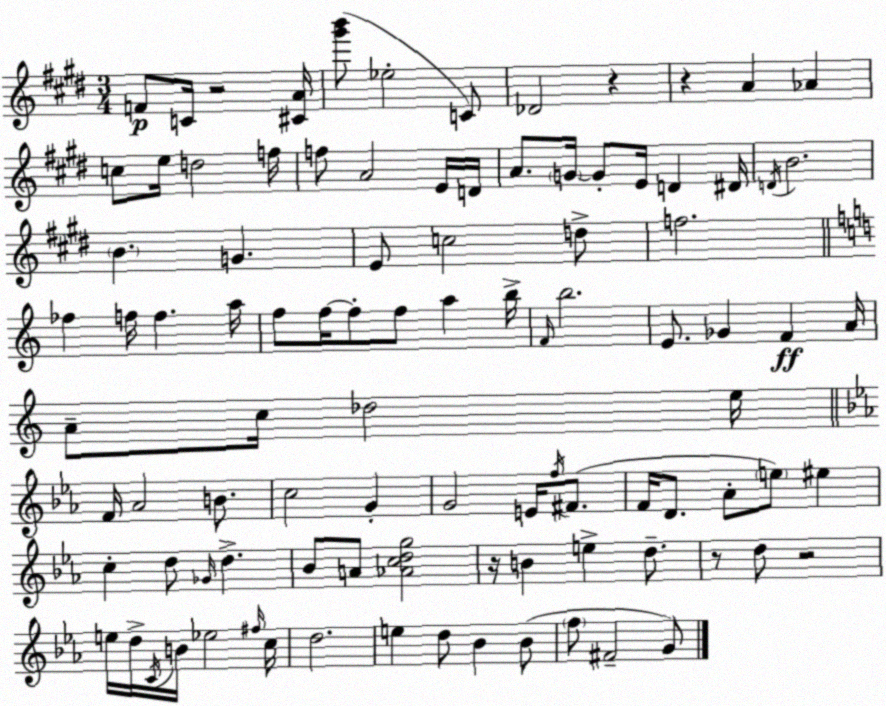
X:1
T:
M:3/4
L:1/8
K:E
!p!=F =C/2 z4 [^CA]/2 | ([g'b'] ._e4 =C) | _D4 z2 | z2 A2 _A2 |
=c e/2 =d4 =f/2 | =f A4 E/2 =D/2 | A3/2 =G/2- .=G E/2 =D2 ^D/2 | {/=D/2} B6 |
B3 =G3 | E =c4 !accent!=d | =f6 ||
K:C
_f2 =f/2 =f3 a/2 | f f/2- .f f a2 !accent!b/2 | {F/2} b6 | E3/2 _G2 !ff!F2 A/2 |
!tenuto!A c/2 _d4 e/2 ||
K:Eb
F/2 A4 =B3/2 | c4 .G2 | G4 =E/2 {/f/2} (^F3/2 | F/2 D3/2 .A =e) ^e2 |
.c2 d {_G/2} !accent!d3 | B =A [_Acdg]4 | z/2 =B2 !accent!=e2 !tenuto!d3/2 | z d z4 |
=e/2 !accent!d/2 {/C/2} =B/2 _e4 {^f/2} c/2 | d6 | =e2 d B2 (B | f !tenuto!^F4 G) |]